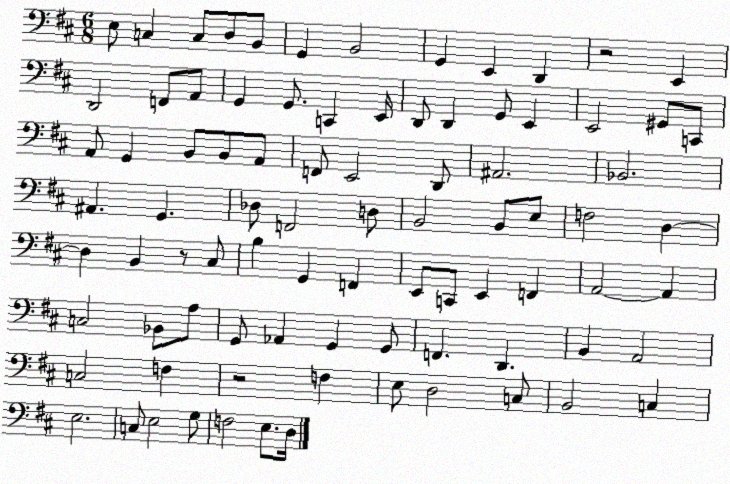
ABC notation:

X:1
T:
M:6/8
L:1/8
K:D clef=bass
E, =C,2 =C, D, B,, | G,,2 B,,4 | G,,2 E,,2 D,,2 | z4 E,,2 |
D,,4 =F,, A,, | G,,2 G,,3/2 =C,,2 E,,/2 | D,, D,,2 G,, E,,2 | E,,4 ^G,, =C,, |
A,, G,,2 B,, B,, A,, | =F,, E,,4 D,, | ^A,,6 | _B,,6 |
^A,,3 G,,3 | _D, =F,,4 =D, | B,,4 B,, E, | =F,4 D,2- |
D,2 B,,2 z C, | B,2 G,,2 =F,,2 | E,, =C,, E,,2 =F,,2 | A,,4- A,,2 |
=C,4 _B,, A, | G,, _A,,2 G,,2 G,, | =F,,3 D,,3 | B,,2 A,,4 |
=C,4 =F,2 | z4 =F,2 | E, D,4 =C, | B,,4 =C,2 |
E,6 | =C, E,4 G, | =F,4 E,3/2 D,/2 |]